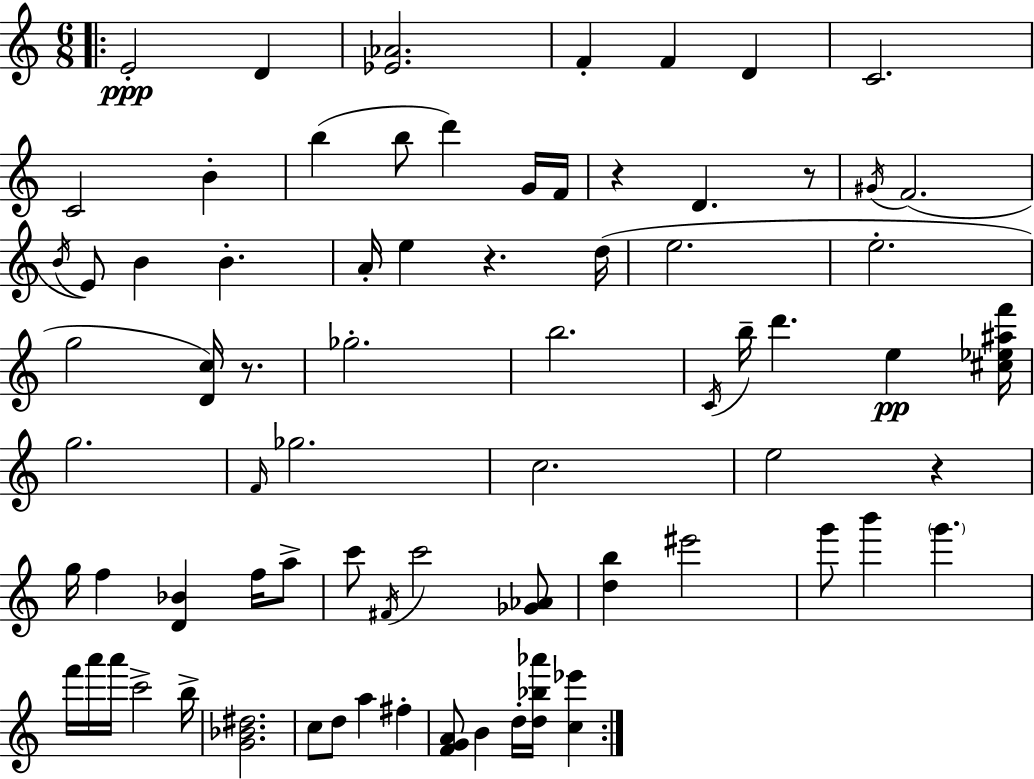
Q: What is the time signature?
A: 6/8